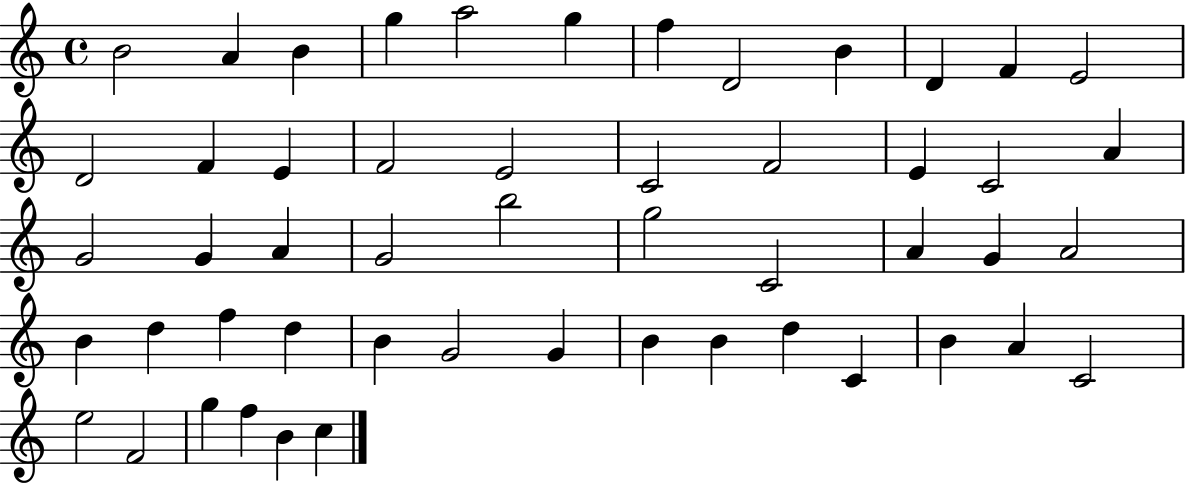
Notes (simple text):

B4/h A4/q B4/q G5/q A5/h G5/q F5/q D4/h B4/q D4/q F4/q E4/h D4/h F4/q E4/q F4/h E4/h C4/h F4/h E4/q C4/h A4/q G4/h G4/q A4/q G4/h B5/h G5/h C4/h A4/q G4/q A4/h B4/q D5/q F5/q D5/q B4/q G4/h G4/q B4/q B4/q D5/q C4/q B4/q A4/q C4/h E5/h F4/h G5/q F5/q B4/q C5/q